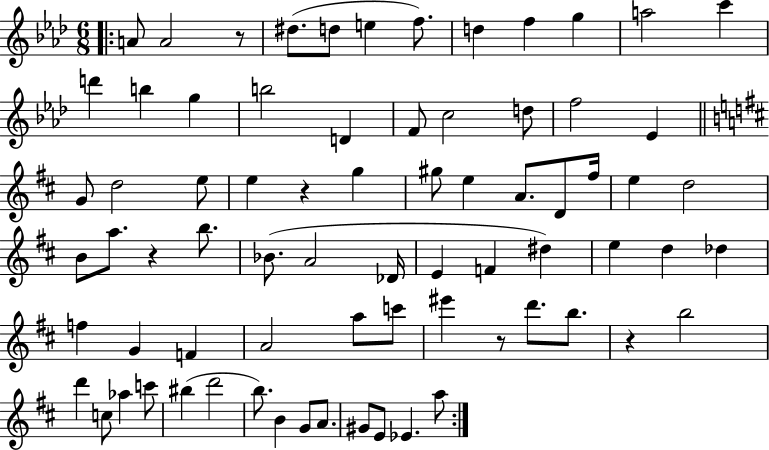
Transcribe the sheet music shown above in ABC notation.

X:1
T:
M:6/8
L:1/8
K:Ab
|: =A =A4 z | (^d3/2 =d =e2 f3/2) | =d2 f2 g2 | =a4 c'2 |
=d'2 =b2 g2 | =b4 =D2 | F c4 =d | f4 E2 ||
K:D
G d4 e | e2 z2 g2 | ^g e2 A3/2 D f/2 | e2 d4 |
B a3/2 z2 b3/2 | (_B3/2 A4 _D/2 | E2 =F2 ^d2) | e2 d2 _d2 |
=f2 G2 =F2 | A4 a =c' | ^e'2 z d'3/2 b3/2 | z2 b4 |
d'2 =c _a2 =c' | (^b2 d'4 | b3/2) B2 G A3/2 | ^G E _E3 a :|